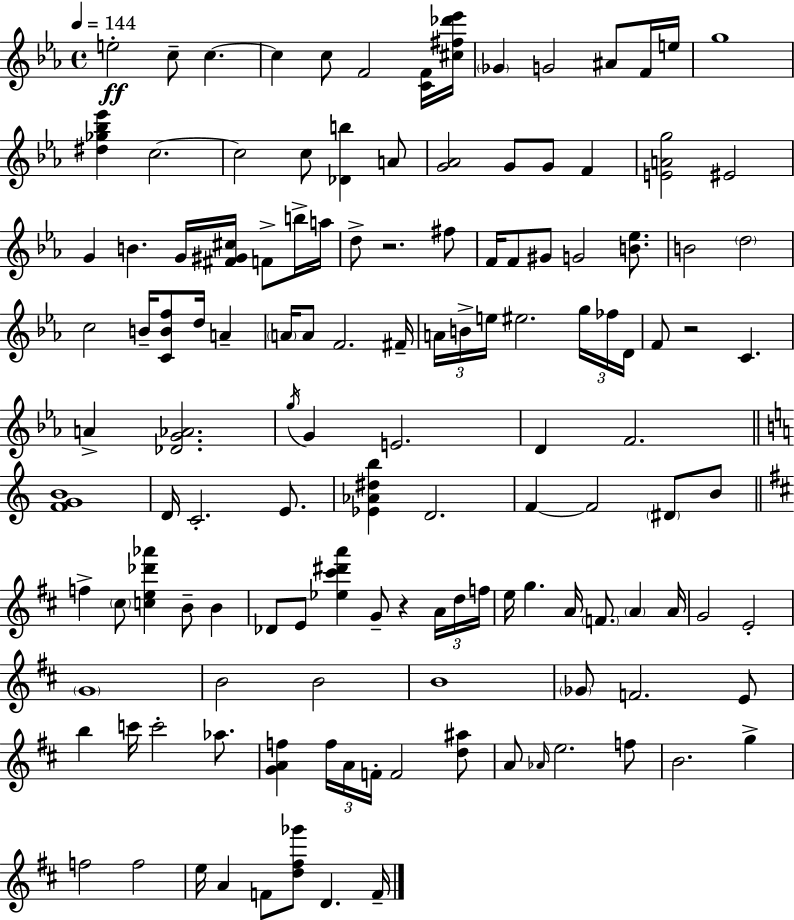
{
  \clef treble
  \time 4/4
  \defaultTimeSignature
  \key c \minor
  \tempo 4 = 144
  e''2-.\ff c''8-- c''4.~ | c''4 c''8 f'2 <c' f'>16 <cis'' fis'' des''' ees'''>16 | \parenthesize ges'4 g'2 ais'8 f'16 e''16 | g''1 | \break <dis'' ges'' bes'' ees'''>4 c''2.~ | c''2 c''8 <des' b''>4 a'8 | <g' aes'>2 g'8 g'8 f'4 | <e' a' g''>2 eis'2 | \break g'4 b'4. g'16 <fis' gis' cis''>16 f'8-> b''16-> a''16 | d''8-> r2. fis''8 | f'16 f'8 gis'8 g'2 <b' ees''>8. | b'2 \parenthesize d''2 | \break c''2 b'16-- <c' b' f''>8 d''16 a'4-- | \parenthesize a'16 a'8 f'2. fis'16-- | \tuplet 3/2 { a'16 b'16-> e''16 } eis''2. \tuplet 3/2 { g''16 fes''16 d'16 } | f'8 r2 c'4. | \break a'4-> <des' g' aes'>2. | \acciaccatura { g''16 } g'4 e'2. | d'4 f'2. | \bar "||" \break \key a \minor <f' g' b'>1 | d'16 c'2.-. e'8. | <ees' aes' dis'' b''>4 d'2. | f'4~ f'2 \parenthesize dis'8 b'8 | \break \bar "||" \break \key d \major f''4-> \parenthesize cis''8 <c'' e'' des''' aes'''>4 b'8-- b'4 | des'8 e'8 <ees'' cis''' dis''' a'''>4 g'8-- r4 \tuplet 3/2 { a'16 d''16 f''16 } | e''16 g''4. a'16 \parenthesize f'8. \parenthesize a'4 a'16 | g'2 e'2-. | \break \parenthesize g'1 | b'2 b'2 | b'1 | \parenthesize ges'8 f'2. e'8 | \break b''4 c'''16 c'''2-. aes''8. | <g' a' f''>4 \tuplet 3/2 { f''16 a'16 f'16-. } f'2 <d'' ais''>8 | a'8 \grace { aes'16 } e''2. f''8 | b'2. g''4-> | \break f''2 f''2 | e''16 a'4 f'8 <d'' fis'' ges'''>8 d'4. f'16-- | \bar "|."
}